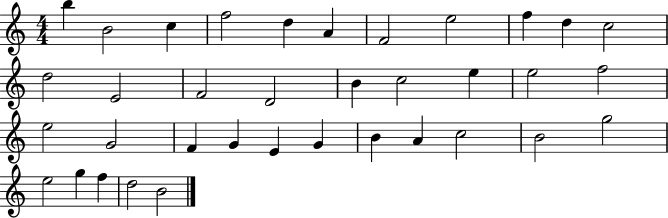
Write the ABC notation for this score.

X:1
T:
M:4/4
L:1/8
K:C
b2 B4 c2 | f4 d2 A2 | F4 e4 | f2 d2 c4 |
d4 E4 | F4 D4 | B2 c4 e2 | e4 f4 |
e4 G4 | F2 G2 E2 G2 | B2 A2 c4 | B4 g4 |
e4 g2 f2 | d4 B4 |]